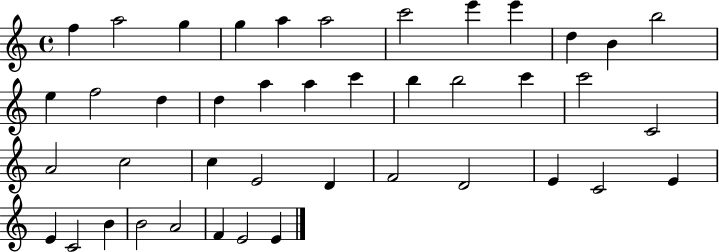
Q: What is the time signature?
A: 4/4